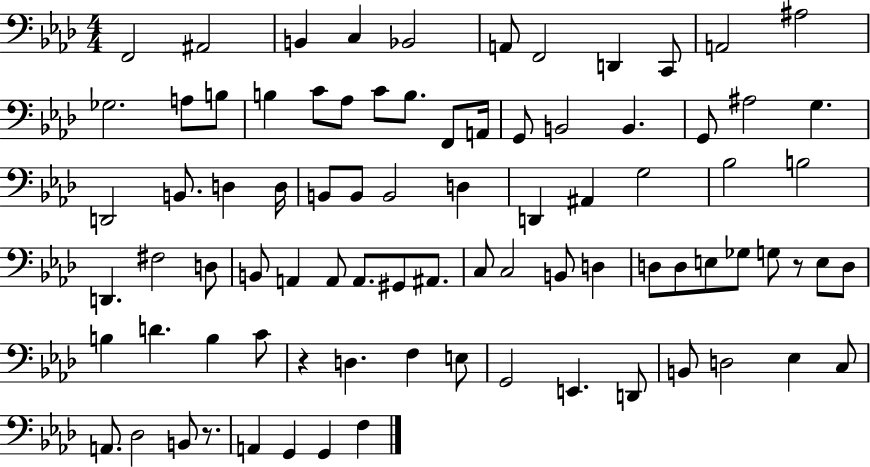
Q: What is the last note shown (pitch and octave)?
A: F3